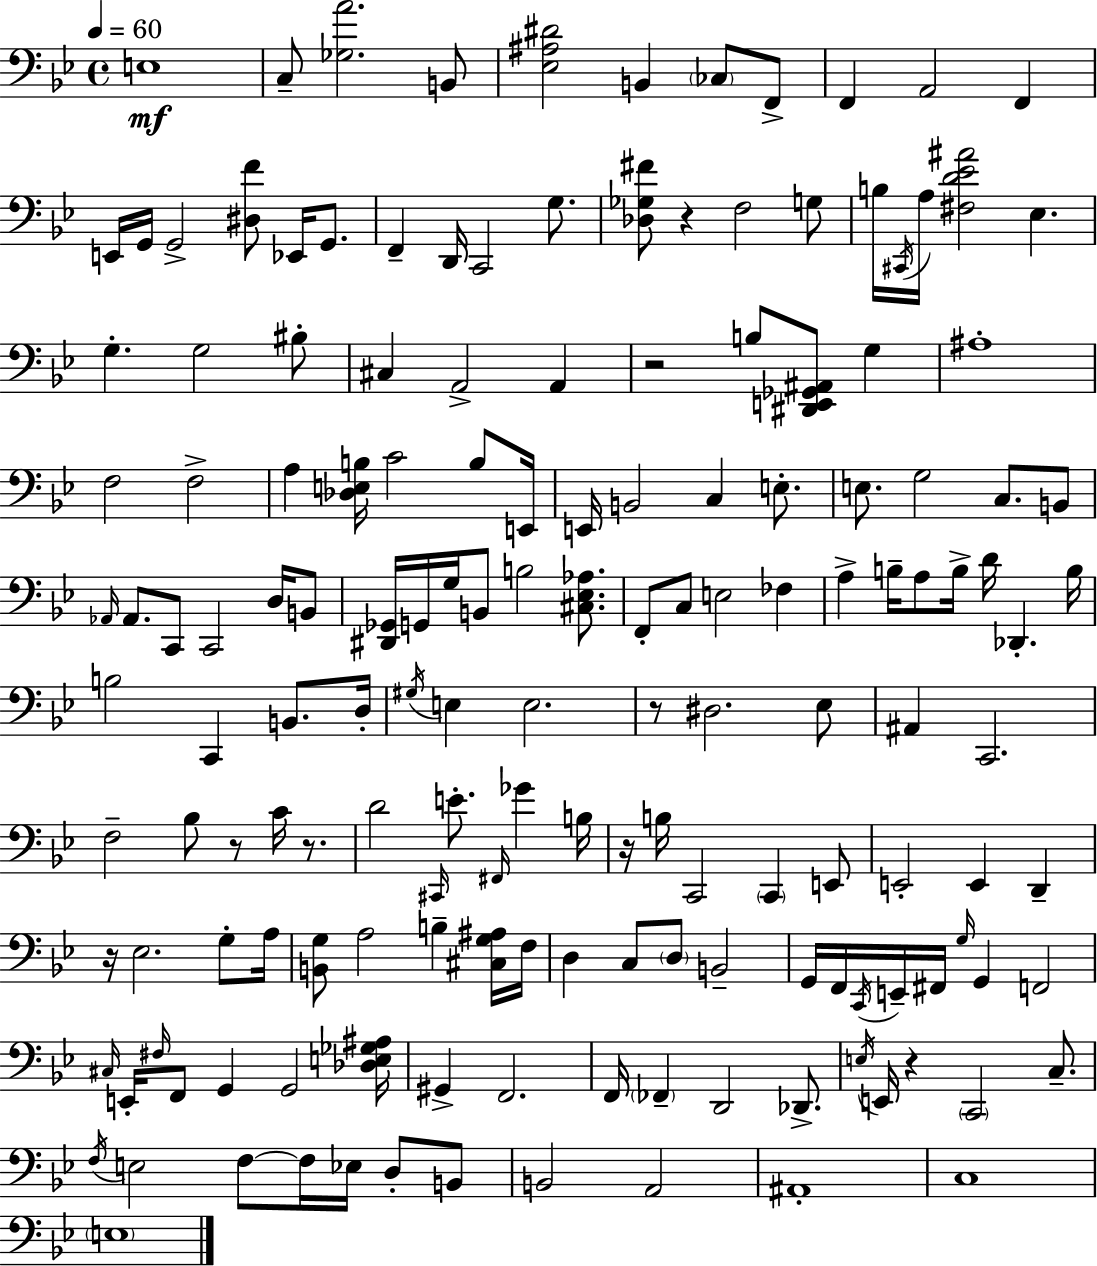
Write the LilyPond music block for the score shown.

{
  \clef bass
  \time 4/4
  \defaultTimeSignature
  \key g \minor
  \tempo 4 = 60
  e1\mf | c8-- <ges a'>2. b,8 | <ees ais dis'>2 b,4 \parenthesize ces8 f,8-> | f,4 a,2 f,4 | \break e,16 g,16 g,2-> <dis f'>8 ees,16 g,8. | f,4-- d,16 c,2 g8. | <des ges fis'>8 r4 f2 g8 | b16 \acciaccatura { cis,16 } a16 <fis d' ees' ais'>2 ees4. | \break g4.-. g2 bis8-. | cis4 a,2-> a,4 | r2 b8 <dis, e, ges, ais,>8 g4 | ais1-. | \break f2 f2-> | a4 <des e b>16 c'2 b8 e,16 | e,16 b,2 c4 e8.-. | e8. g2 c8. b,8 | \break \grace { aes,16 } aes,8. c,8 c,2 d16 b,8 | <dis, ges,>16 g,16 g16 b,8 b2 <cis ees aes>8. | f,8-. c8 e2 fes4 | a4-> b16-- a8 b16-> d'16 des,4.-. b16 | \break b2 c,4 b,8. d16-. | \acciaccatura { gis16 } e4 e2. | r8 dis2. ees8 | ais,4 c,2. | \break f2-- bes8 r8 c'16 r8. | d'2 \grace { cis,16 } e'8.-. \grace { fis,16 } ges'4 b16 | r16 b16 c,2 \parenthesize c,4 e,8 | e,2-. e,4 d,4-- | \break r16 ees2. g8-. a16 | <b, g>8 a2 b4-- <cis g ais>16 f16 | d4 c8 \parenthesize d8 b,2-- | g,16 f,16 \acciaccatura { c,16 } e,16-- fis,16 \grace { g16 } g,4 f,2 | \break \grace { cis16 } e,16-. \grace { fis16 } f,8 g,4 g,2 <des e ges ais>16 | gis,4-> f,2. | f,16 \parenthesize fes,4-- d,2 des,8.-> | \acciaccatura { e16 } e,16 r4 \parenthesize c,2 c8.-- | \break \acciaccatura { f16 } e2 f8~ f16 ees16 d8-. b,8 | b,2 a,2 | ais,1-. | c1 | \break \parenthesize e1 | \bar "|."
}